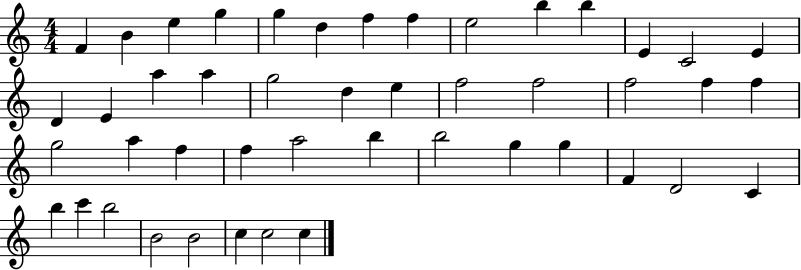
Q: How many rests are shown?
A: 0